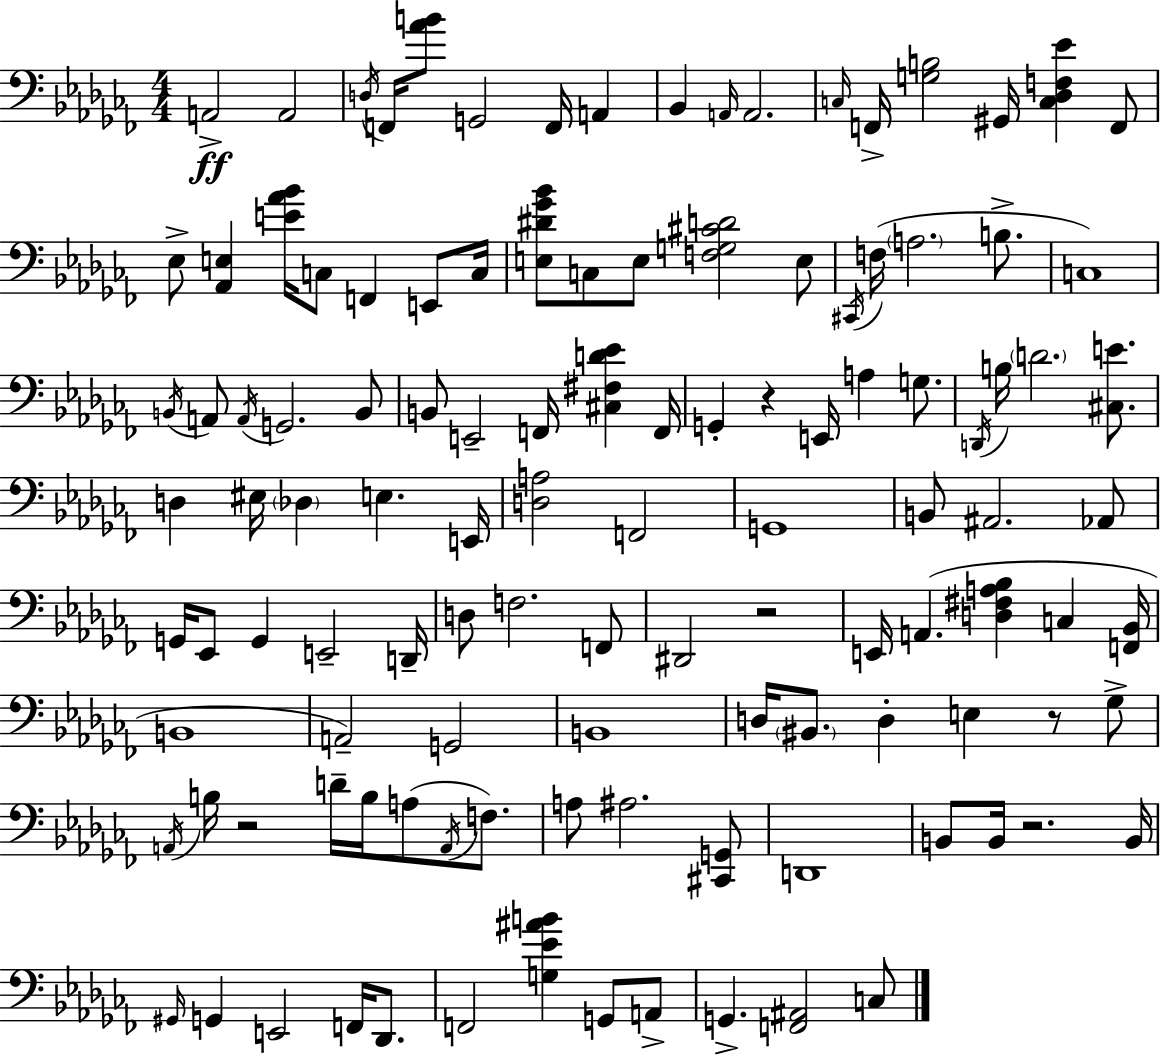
A2/h A2/h {D3/s} F2/s [Ab4,B4]/e G2/h F2/s A2/q Bb2/q {A2/s} A2/h. {C3/s} F2/s [G3,B3]/h G#2/s [C3,Db3,F3,Eb4]/q F2/e Eb3/e [Ab2,E3]/q [E4,Ab4,Bb4]/s C3/e F2/q E2/e C3/s [E3,D#4,Gb4,Bb4]/e C3/e E3/e [F3,G3,C#4,D4]/h E3/e {C#2/s} F3/s A3/h. B3/e. C3/w {B2/s} A2/e {A2/s} G2/h. B2/e B2/e E2/h F2/s [C#3,F#3,D4,Eb4]/q F2/s G2/q R/q E2/s A3/q G3/e. {D2/s} B3/s D4/h. [C#3,E4]/e. D3/q E#3/s Db3/q E3/q. E2/s [D3,A3]/h F2/h G2/w B2/e A#2/h. Ab2/e G2/s Eb2/e G2/q E2/h D2/s D3/e F3/h. F2/e D#2/h R/h E2/s A2/q. [D3,F#3,A3,Bb3]/q C3/q [F2,Bb2]/s B2/w A2/h G2/h B2/w D3/s B#2/e. D3/q E3/q R/e Gb3/e {A2/s} B3/s R/h D4/s B3/s A3/e {A2/s} F3/e. A3/e A#3/h. [C#2,G2]/e D2/w B2/e B2/s R/h. B2/s {G#2/s} G2/q E2/h F2/s Db2/e. F2/h [G3,Eb4,A#4,B4]/q G2/e A2/e G2/q. [F2,A#2]/h C3/e